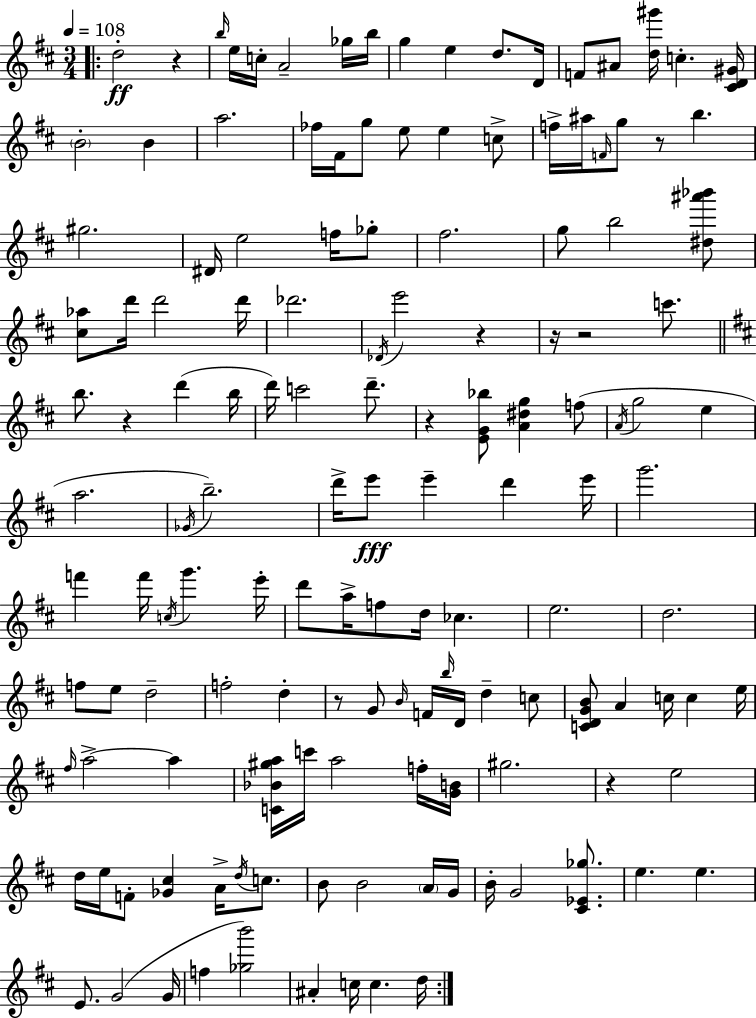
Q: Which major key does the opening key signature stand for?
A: D major